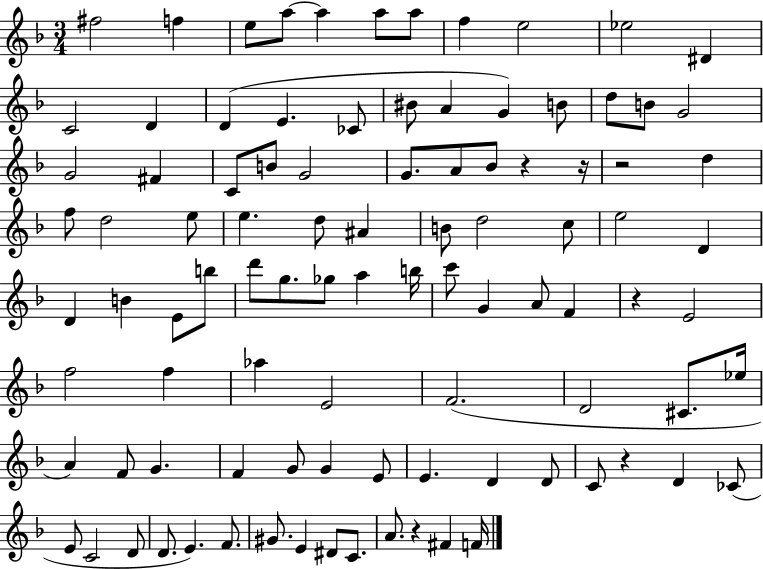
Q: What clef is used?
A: treble